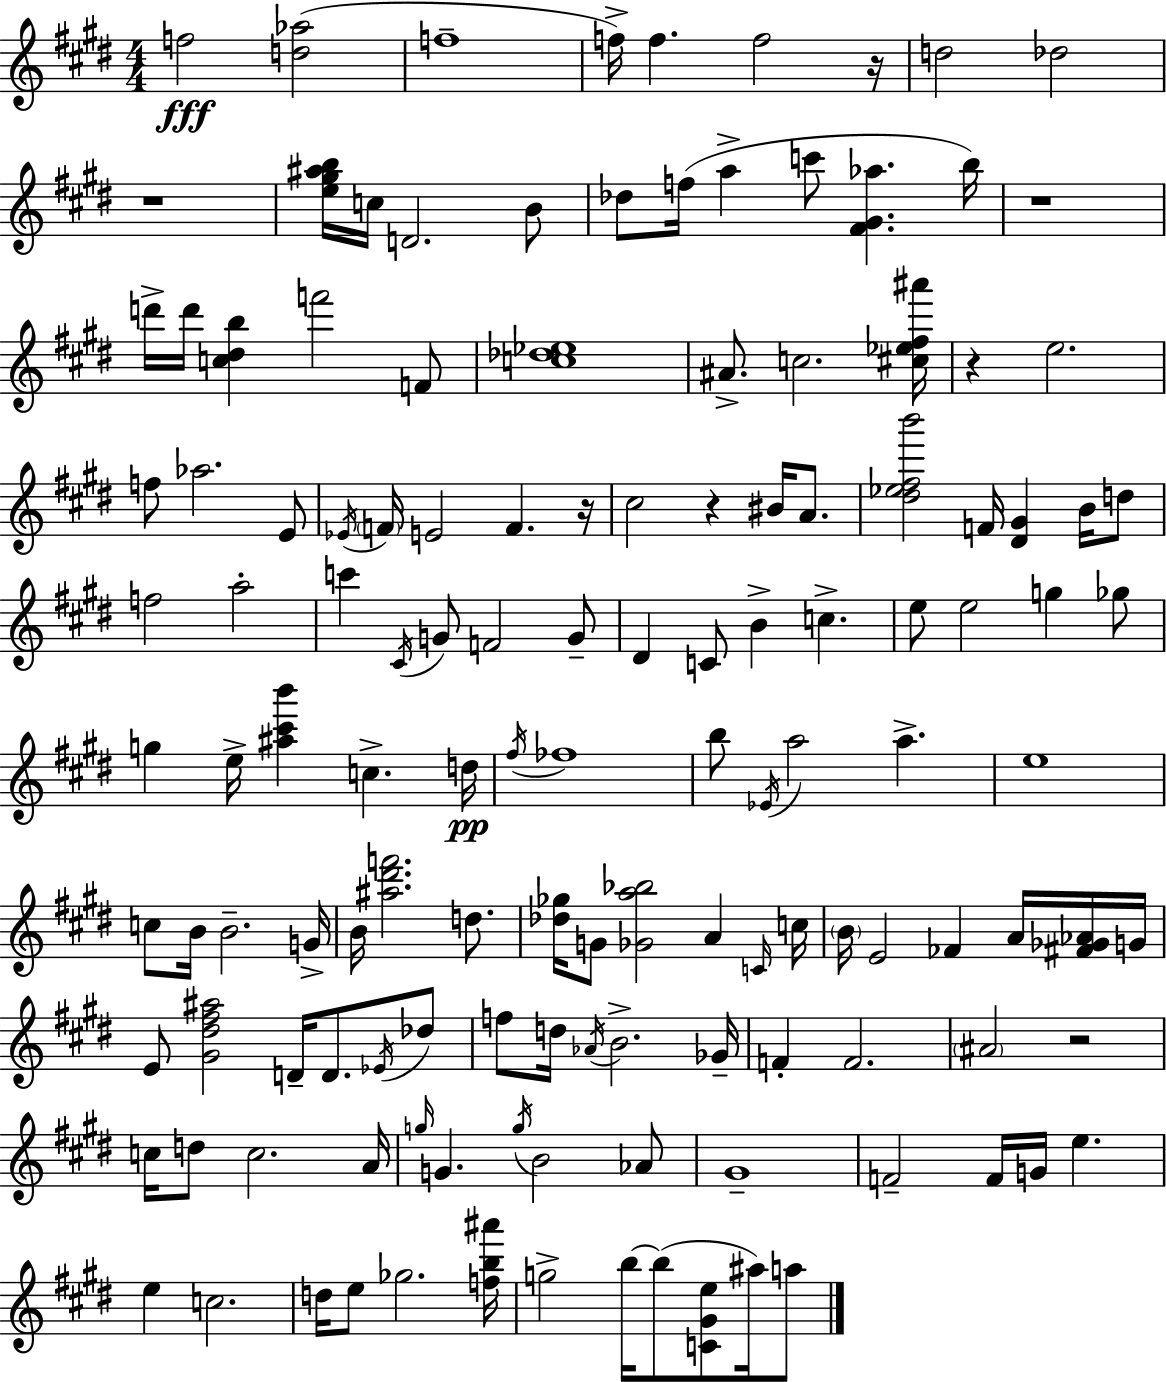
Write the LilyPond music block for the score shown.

{
  \clef treble
  \numericTimeSignature
  \time 4/4
  \key e \major
  f''2\fff <d'' aes''>2( | f''1-- | f''16->) f''4. f''2 r16 | d''2 des''2 | \break r1 | <e'' gis'' ais'' b''>16 c''16 d'2. b'8 | des''8 f''16( a''4-> c'''8 <fis' gis' aes''>4. b''16) | r1 | \break d'''16-> d'''16 <c'' dis'' b''>4 f'''2 f'8 | <c'' des'' ees''>1 | ais'8.-> c''2. <cis'' ees'' fis'' ais'''>16 | r4 e''2. | \break f''8 aes''2. e'8 | \acciaccatura { ees'16 } \parenthesize f'16 e'2 f'4. r16 | cis''2 r4 bis'16 a'8. | <dis'' ees'' fis'' b'''>2 f'16 <dis' gis'>4 b'16 d''8 | \break f''2 a''2-. | c'''4 \acciaccatura { cis'16 } g'8 f'2 g'8-- | dis'4 c'8 b'4-> c''4.-> | e''8 e''2 g''4 ges''8 | \break g''4 e''16-> <ais'' cis''' b'''>4 c''4.-> d''16\pp | \acciaccatura { fis''16 } fes''1 | b''8 \acciaccatura { ees'16 } a''2 a''4.-> | e''1 | \break c''8 b'16 b'2.-- g'16-> | b'16 <ais'' dis''' f'''>2. d''8. | <des'' ges''>16 g'8 <ges' a'' bes''>2 a'4 \grace { c'16 } c''16 | \parenthesize b'16 e'2 fes'4 a'16 <fis' ges' aes'>16 g'16 | \break e'8 <gis' dis'' fis'' ais''>2 d'16-- d'8. \acciaccatura { ees'16 } des''8 | f''8 d''16 \acciaccatura { aes'16 } b'2.-> ges'16-- | f'4-. f'2. | \parenthesize ais'2 r2 | \break c''16 d''8 c''2. a'16 | \grace { g''16 } g'4. \acciaccatura { g''16 } b'2 aes'8 | gis'1-- | f'2-- f'16 g'16 e''4. | \break e''4 c''2. | d''16 e''8 ges''2. <f'' b'' ais'''>16 | g''2-> b''16~ b''8( <c' gis' e''>8 ais''16) a''8 | \bar "|."
}